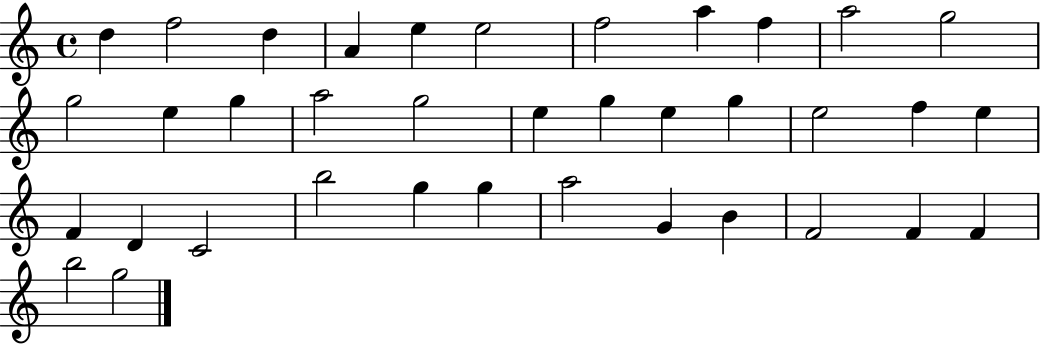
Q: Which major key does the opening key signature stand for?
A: C major